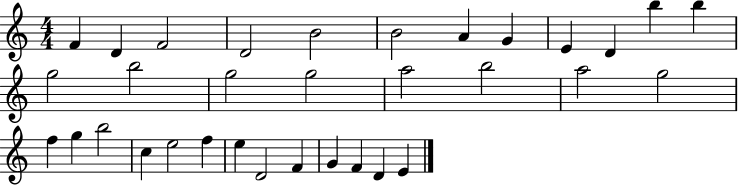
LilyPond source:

{
  \clef treble
  \numericTimeSignature
  \time 4/4
  \key c \major
  f'4 d'4 f'2 | d'2 b'2 | b'2 a'4 g'4 | e'4 d'4 b''4 b''4 | \break g''2 b''2 | g''2 g''2 | a''2 b''2 | a''2 g''2 | \break f''4 g''4 b''2 | c''4 e''2 f''4 | e''4 d'2 f'4 | g'4 f'4 d'4 e'4 | \break \bar "|."
}